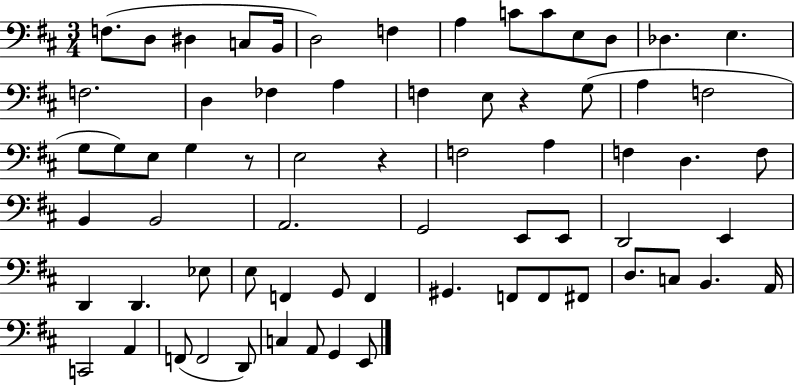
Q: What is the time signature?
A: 3/4